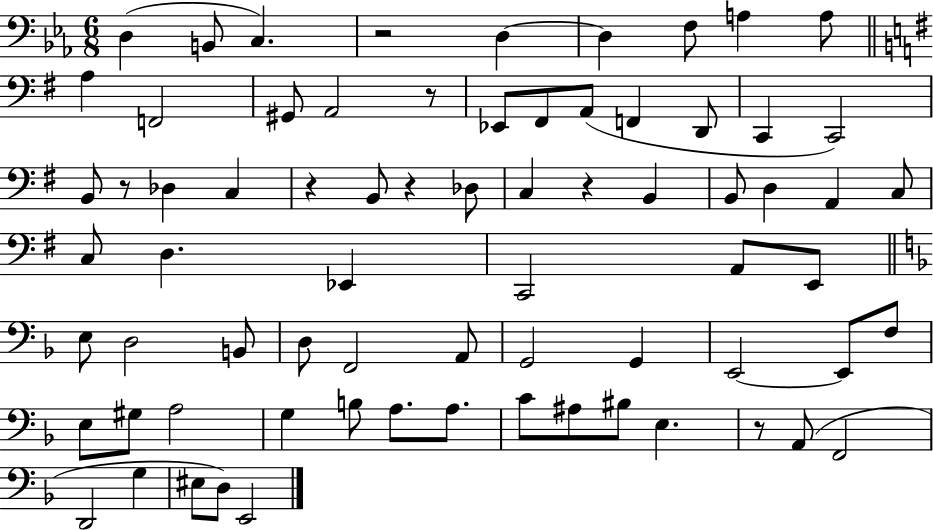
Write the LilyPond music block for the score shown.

{
  \clef bass
  \numericTimeSignature
  \time 6/8
  \key ees \major
  d4( b,8 c4.) | r2 d4~ | d4 f8 a4 a8 | \bar "||" \break \key g \major a4 f,2 | gis,8 a,2 r8 | ees,8 fis,8 a,8( f,4 d,8 | c,4 c,2) | \break b,8 r8 des4 c4 | r4 b,8 r4 des8 | c4 r4 b,4 | b,8 d4 a,4 c8 | \break c8 d4. ees,4 | c,2 a,8 e,8 | \bar "||" \break \key f \major e8 d2 b,8 | d8 f,2 a,8 | g,2 g,4 | e,2~ e,8 f8 | \break e8 gis8 a2 | g4 b8 a8. a8. | c'8 ais8 bis8 e4. | r8 a,8( f,2 | \break d,2 g4 | eis8 d8) e,2 | \bar "|."
}